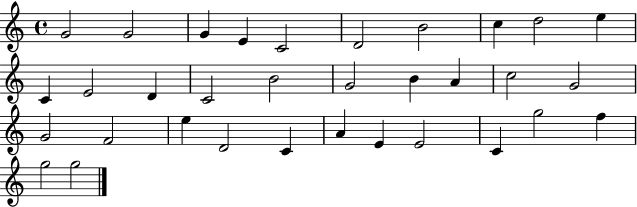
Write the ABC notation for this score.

X:1
T:
M:C
L:1/8
K:C
G4 G4 | G2 E2 C4 | D4 B4 | c2 d4 e2 |
C2 E4 D2 | C4 B4 | G4 B2 A2 | c4 G4 |
G4 F4 | e2 D4 C2 | A2 E2 E4 | C2 g4 f2 |
g4 g4 |]